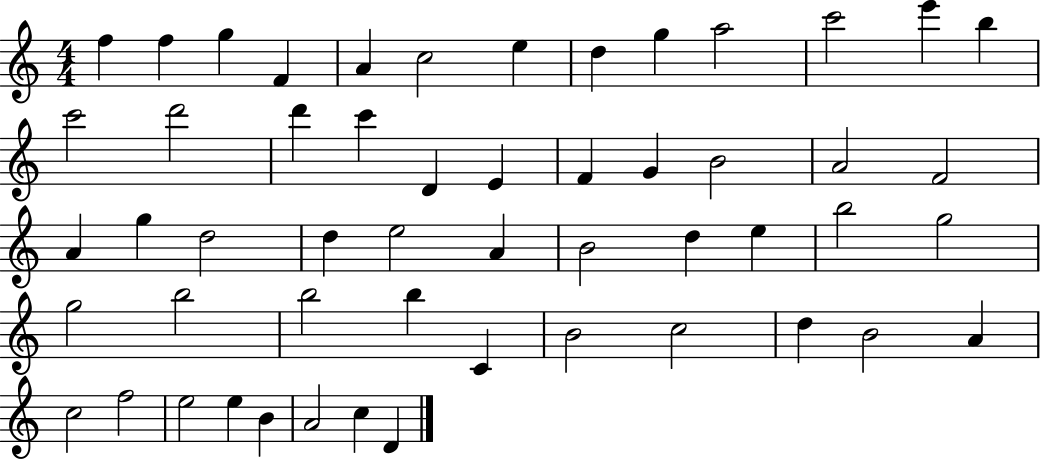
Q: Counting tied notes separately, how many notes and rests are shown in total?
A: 53